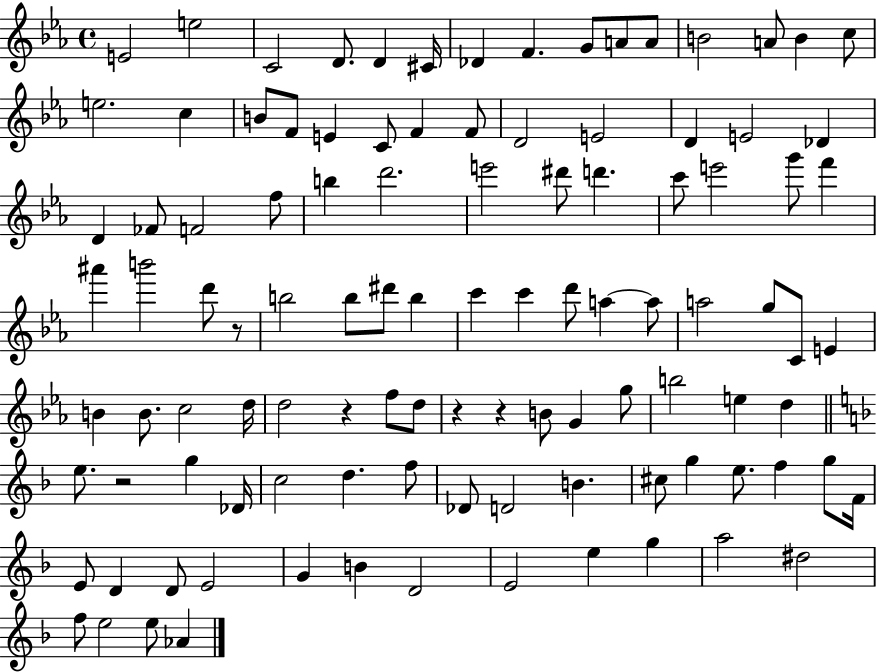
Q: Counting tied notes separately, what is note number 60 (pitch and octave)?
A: C5